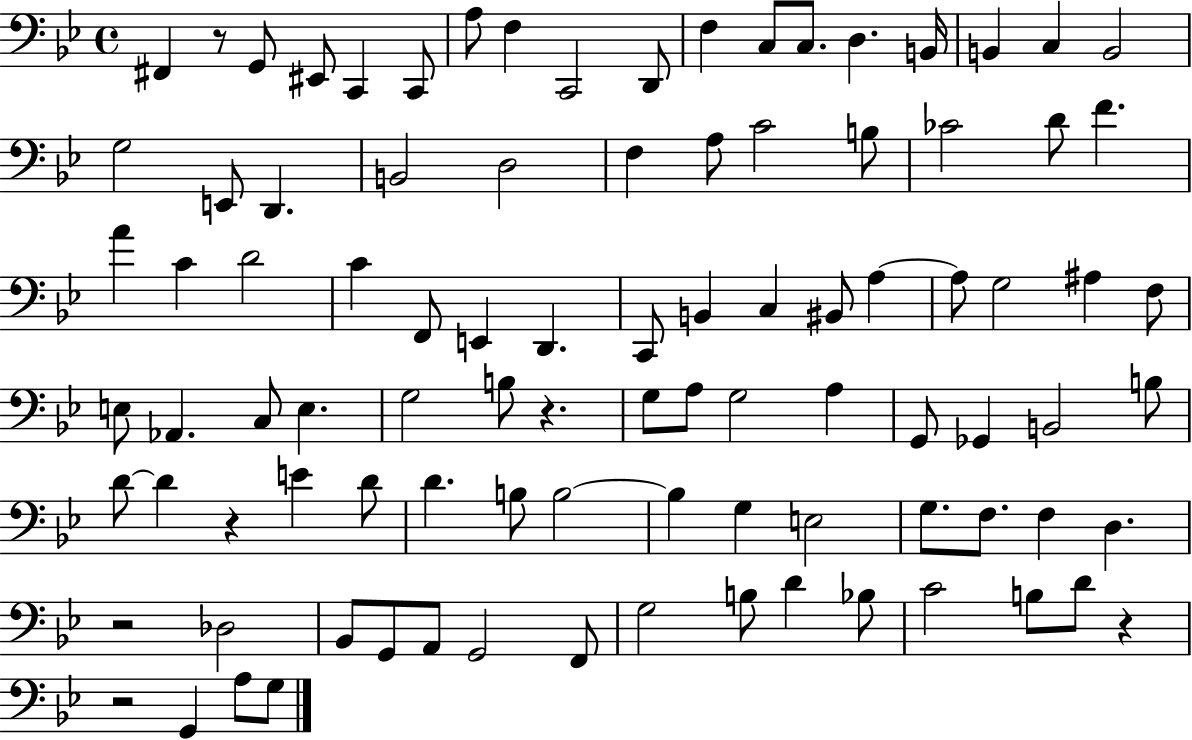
{
  \clef bass
  \time 4/4
  \defaultTimeSignature
  \key bes \major
  fis,4 r8 g,8 eis,8 c,4 c,8 | a8 f4 c,2 d,8 | f4 c8 c8. d4. b,16 | b,4 c4 b,2 | \break g2 e,8 d,4. | b,2 d2 | f4 a8 c'2 b8 | ces'2 d'8 f'4. | \break a'4 c'4 d'2 | c'4 f,8 e,4 d,4. | c,8 b,4 c4 bis,8 a4~ | a8 g2 ais4 f8 | \break e8 aes,4. c8 e4. | g2 b8 r4. | g8 a8 g2 a4 | g,8 ges,4 b,2 b8 | \break d'8~ d'4 r4 e'4 d'8 | d'4. b8 b2~ | b4 g4 e2 | g8. f8. f4 d4. | \break r2 des2 | bes,8 g,8 a,8 g,2 f,8 | g2 b8 d'4 bes8 | c'2 b8 d'8 r4 | \break r2 g,4 a8 g8 | \bar "|."
}